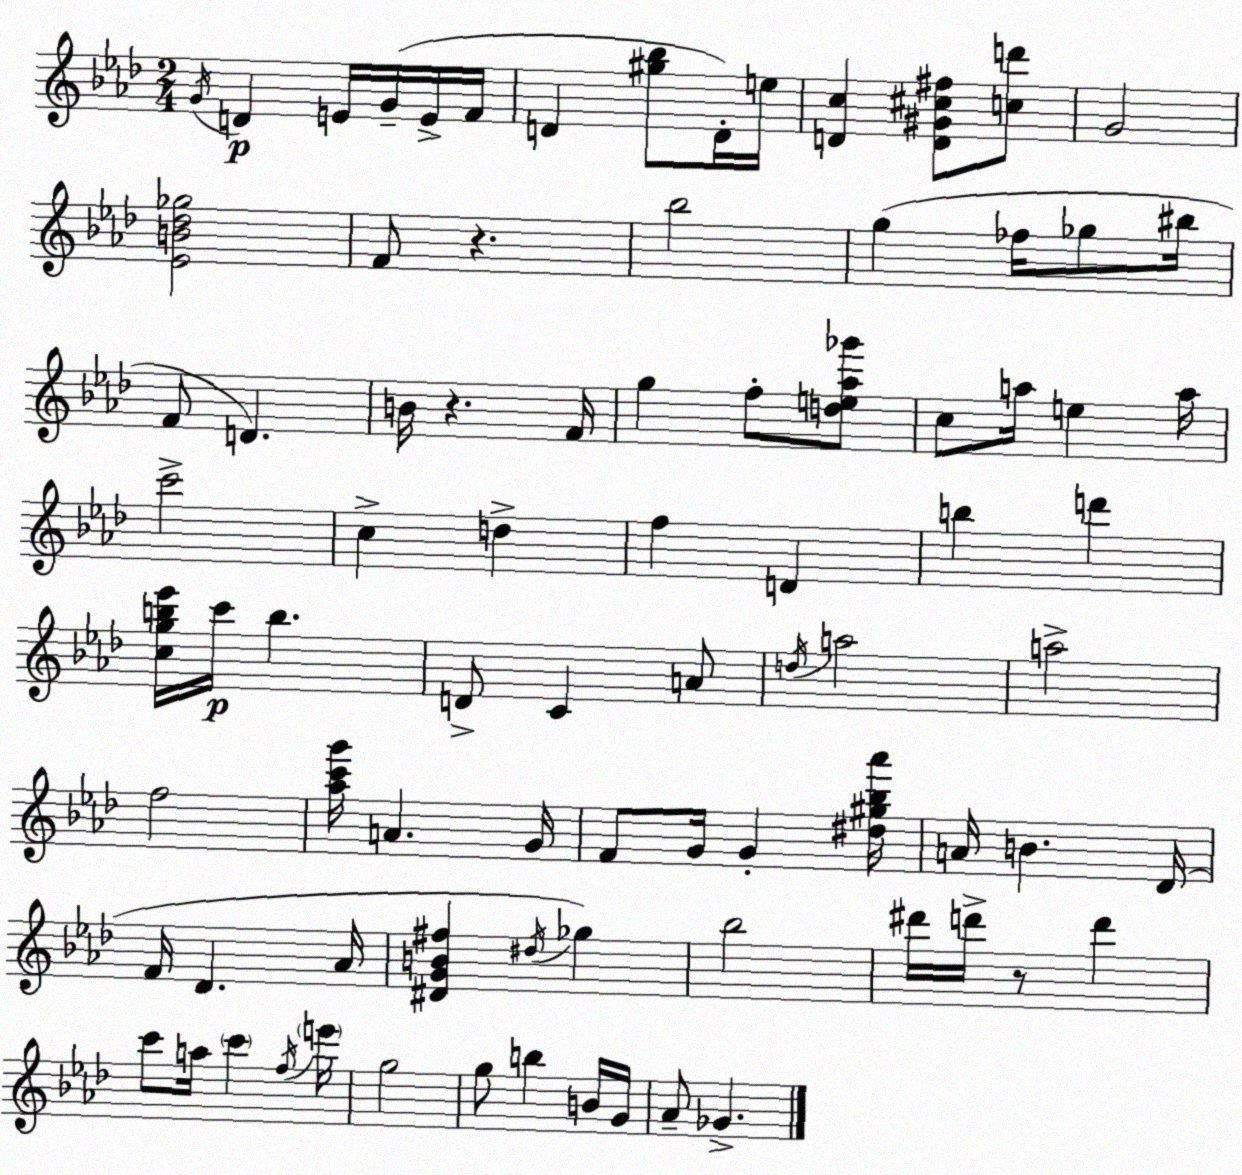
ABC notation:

X:1
T:
M:2/4
L:1/8
K:Ab
{/G/2} !p!=D2 =E/2 (!tenuto!G/2 !accent!=E/2 F/2 | =D2 [^gb] .=D/2) =e/2 | [=Dc]2 [=D^G^c^f] [=c=d'] | G4 |
[E=Bd_g]4 | F z3 | b4 | (g2 _f/2 _g ^b/2 |
F =D3) | =B/2 z3 F/2 | g2 .f [=d=ea_g'] | c =a/2 =e2 =a/2 |
!accent!c'4 | !accent!c2 !accent!=d2 | f2 =D2 | =b2 =d'2 |
[cg=be']/2 !p!c'/2 =b3 | !accent!=D C2 =A | {/=d/2} =a4 | !accent!=a4 |
f4 | [ac'g']/2 =A3 G/2 | F G/2 .G2 [^d^gba']/2 | =A/2 =B3 (D/2 |
F/2 D3 A/2 | [^DG=B^f]2 {/^d/2} _g2) | b4 | ^d'/2 !accent!=d'/2 z =d'2 |
c' =a/2 c'2 {/f/2} =e'/2 | g4 | g =b2 =B/2 G/2 | !tenuto!A !accent!_G3 |]